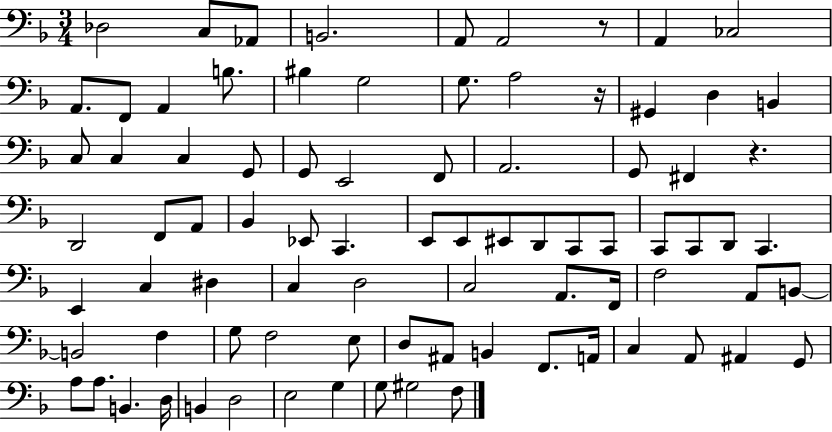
Db3/h C3/e Ab2/e B2/h. A2/e A2/h R/e A2/q Cb3/h A2/e. F2/e A2/q B3/e. B#3/q G3/h G3/e. A3/h R/s G#2/q D3/q B2/q C3/e C3/q C3/q G2/e G2/e E2/h F2/e A2/h. G2/e F#2/q R/q. D2/h F2/e A2/e Bb2/q Eb2/e C2/q. E2/e E2/e E#2/e D2/e C2/e C2/e C2/e C2/e D2/e C2/q. E2/q C3/q D#3/q C3/q D3/h C3/h A2/e. F2/s F3/h A2/e B2/e B2/h F3/q G3/e F3/h E3/e D3/e A#2/e B2/q F2/e. A2/s C3/q A2/e A#2/q G2/e A3/e A3/e. B2/q. D3/s B2/q D3/h E3/h G3/q G3/e G#3/h F3/e